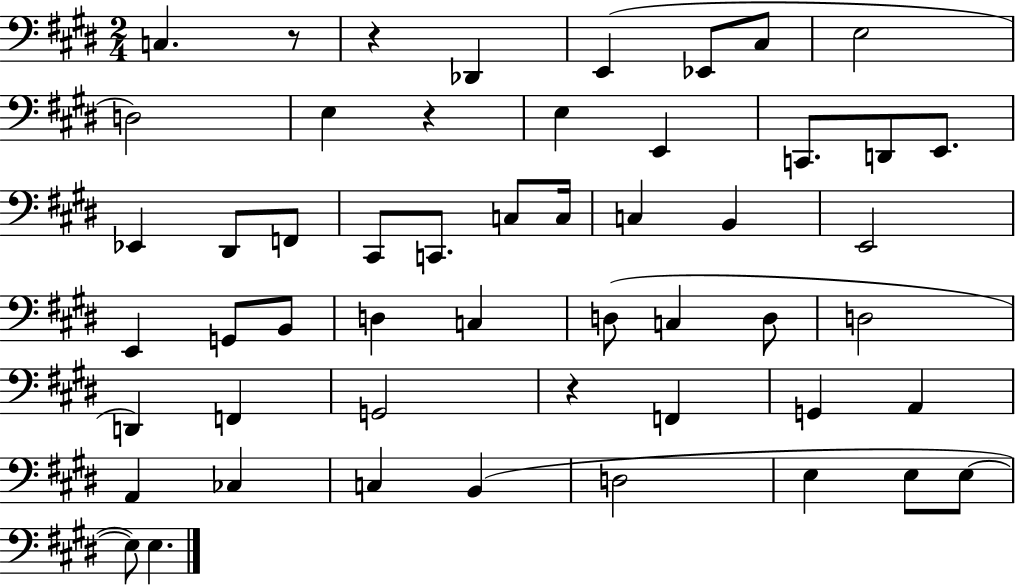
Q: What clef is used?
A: bass